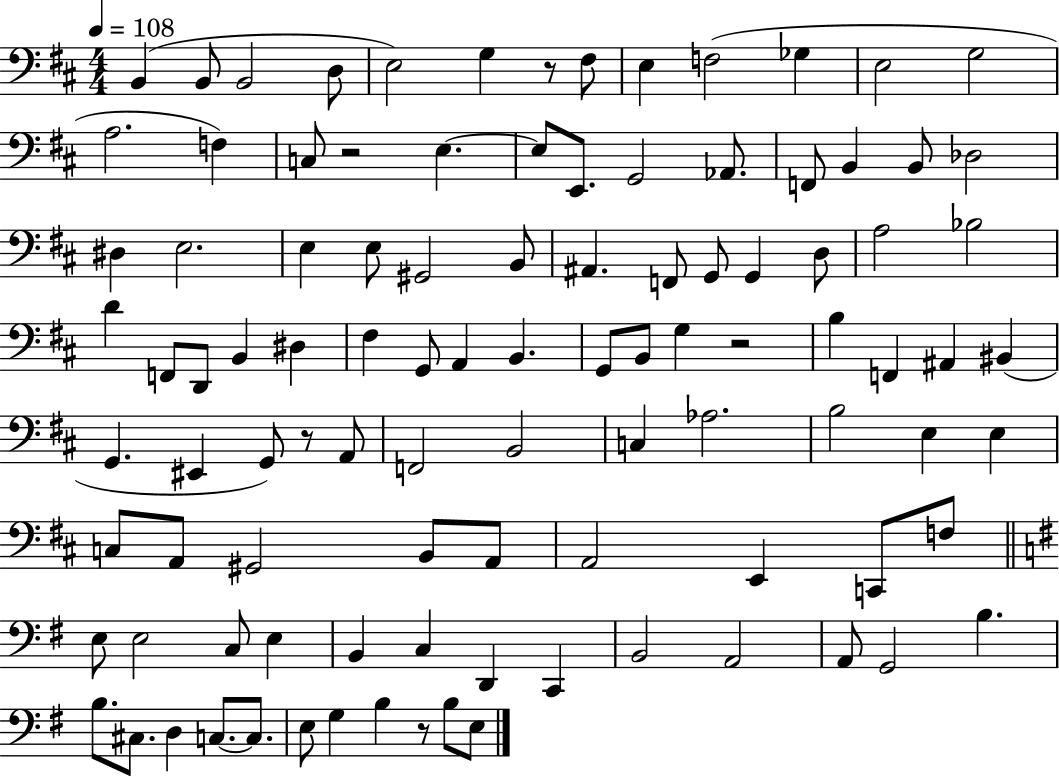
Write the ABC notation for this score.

X:1
T:
M:4/4
L:1/8
Q:1/4=108
K:D clef=bass
(B,,2 B,, B,,4 D, | E,4) G,2 z F, | E,2 (=F,4 _G,2 | E,4 G,4 |
A,6 =F,2) | =C, z4 E,3- | E, E,,3/2 G,,4 _A,,3/2 | =F,, B,,2 B,, _D,4 |
^D,2 E,6 | E,2 E, ^G,,4 B,, | ^A,,3 =F,, G,, G,,2 D, | A,4 _B,4 |
D2 =F,, D,, B,,2 ^D,2 | F,2 G,, A,,2 B,,3 | G,, B,, G,2 z4 | B,2 =F,,2 ^A,,2 (^B,,2 |
G,,3 ^E,,2 G,,) z A,, | =F,,4 B,,4 | =C,2 _A,6 | B,4 E,2 E,2 |
=C, A,, ^G,,4 B,, A,, | A,,4 E,,2 =C,, =F, ||
K:Em clef=bass
E, E,4 C, E,2 | B,,2 C,2 D,,2 C,,2 | B,,4 A,,4 | A,, G,,4 B,3 |
B,3/2 ^C,3/2 D,2 =C,3/2- =C,3/2 | E, G,2 B,2 z B, E, |]